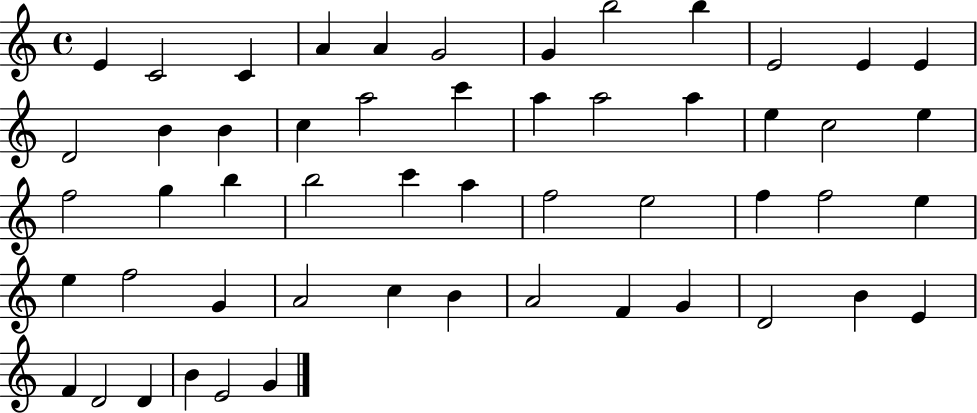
{
  \clef treble
  \time 4/4
  \defaultTimeSignature
  \key c \major
  e'4 c'2 c'4 | a'4 a'4 g'2 | g'4 b''2 b''4 | e'2 e'4 e'4 | \break d'2 b'4 b'4 | c''4 a''2 c'''4 | a''4 a''2 a''4 | e''4 c''2 e''4 | \break f''2 g''4 b''4 | b''2 c'''4 a''4 | f''2 e''2 | f''4 f''2 e''4 | \break e''4 f''2 g'4 | a'2 c''4 b'4 | a'2 f'4 g'4 | d'2 b'4 e'4 | \break f'4 d'2 d'4 | b'4 e'2 g'4 | \bar "|."
}